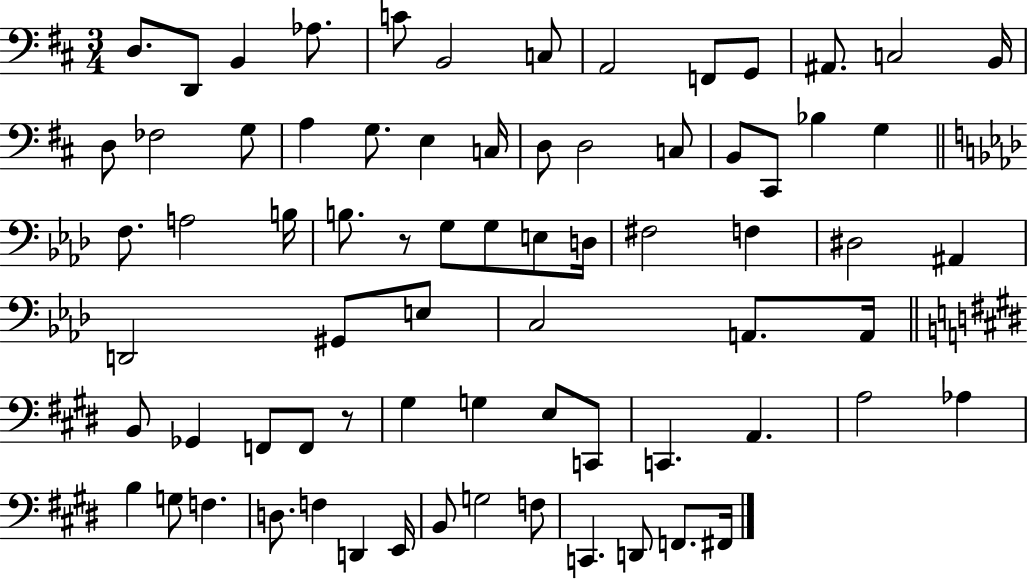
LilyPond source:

{
  \clef bass
  \numericTimeSignature
  \time 3/4
  \key d \major
  d8. d,8 b,4 aes8. | c'8 b,2 c8 | a,2 f,8 g,8 | ais,8. c2 b,16 | \break d8 fes2 g8 | a4 g8. e4 c16 | d8 d2 c8 | b,8 cis,8 bes4 g4 | \break \bar "||" \break \key aes \major f8. a2 b16 | b8. r8 g8 g8 e8 d16 | fis2 f4 | dis2 ais,4 | \break d,2 gis,8 e8 | c2 a,8. a,16 | \bar "||" \break \key e \major b,8 ges,4 f,8 f,8 r8 | gis4 g4 e8 c,8 | c,4. a,4. | a2 aes4 | \break b4 g8 f4. | d8. f4 d,4 e,16 | b,8 g2 f8 | c,4. d,8 f,8. fis,16 | \break \bar "|."
}